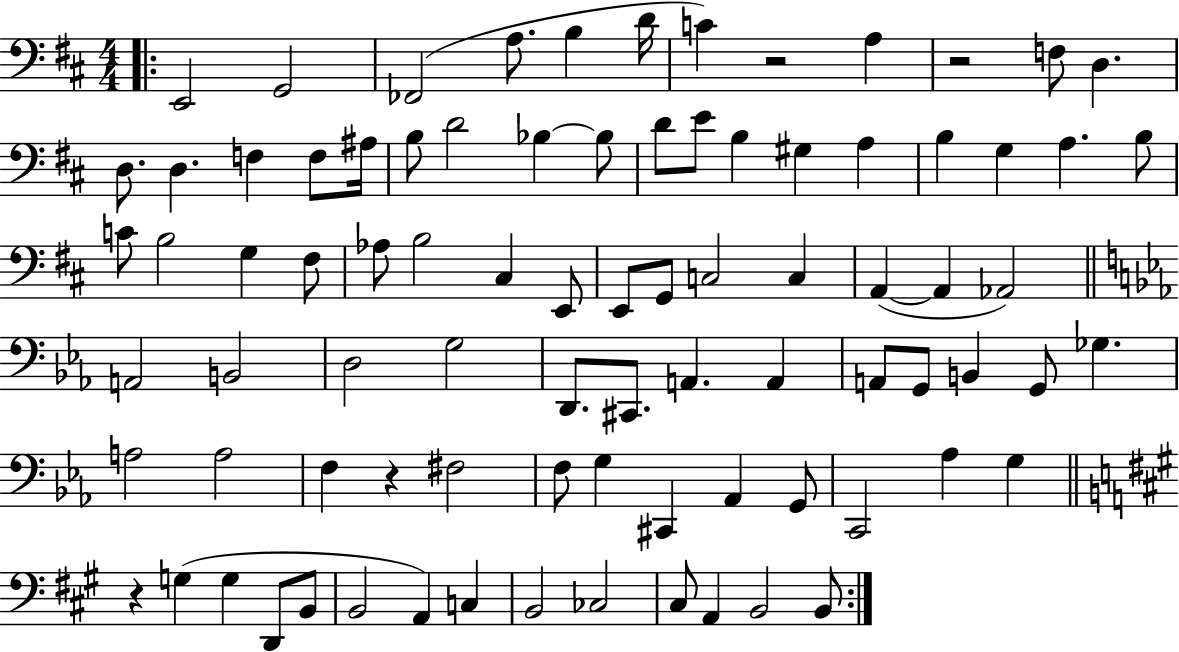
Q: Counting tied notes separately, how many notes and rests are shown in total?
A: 85